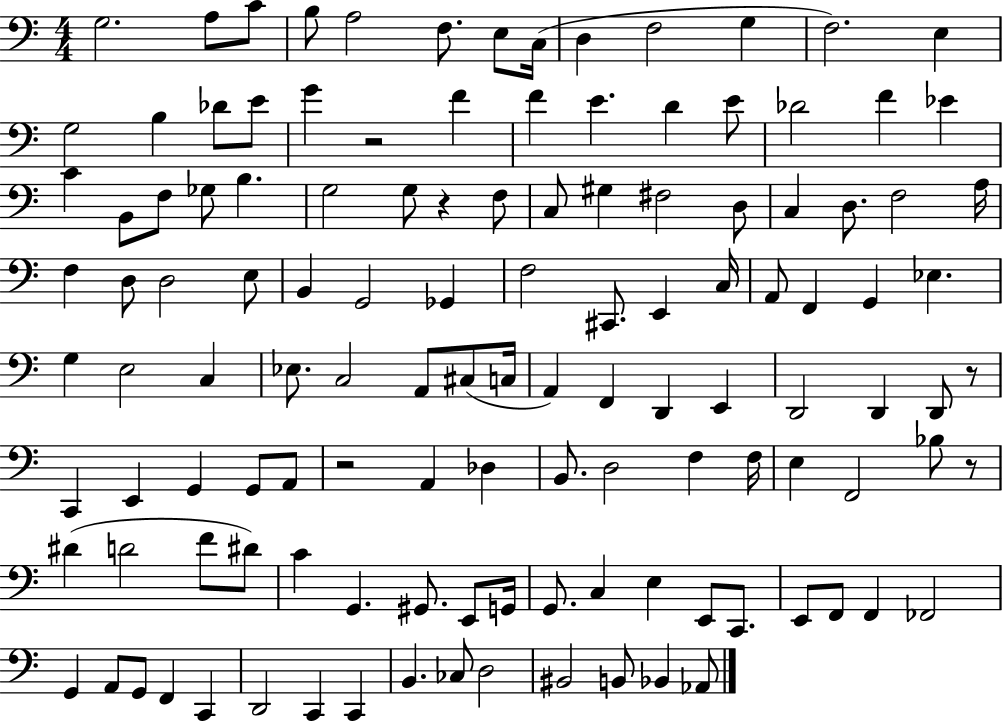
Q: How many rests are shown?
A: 5